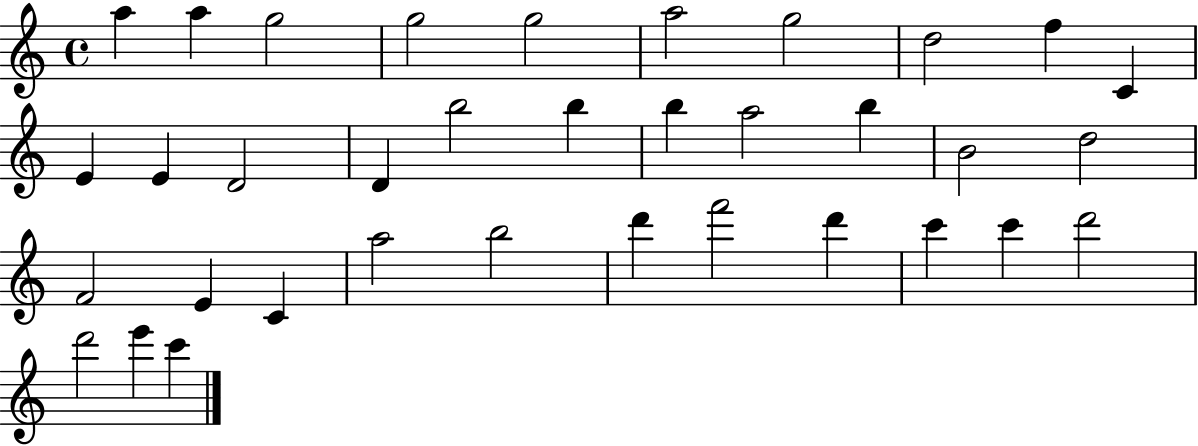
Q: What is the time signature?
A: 4/4